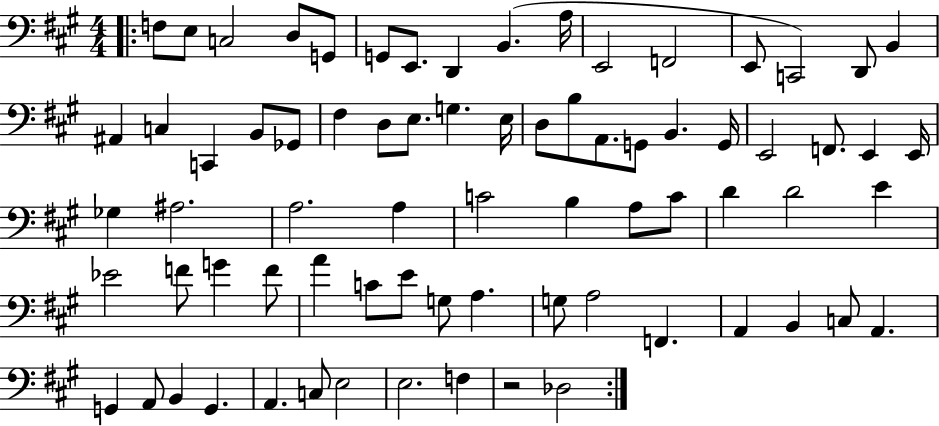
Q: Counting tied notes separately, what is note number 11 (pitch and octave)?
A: E2